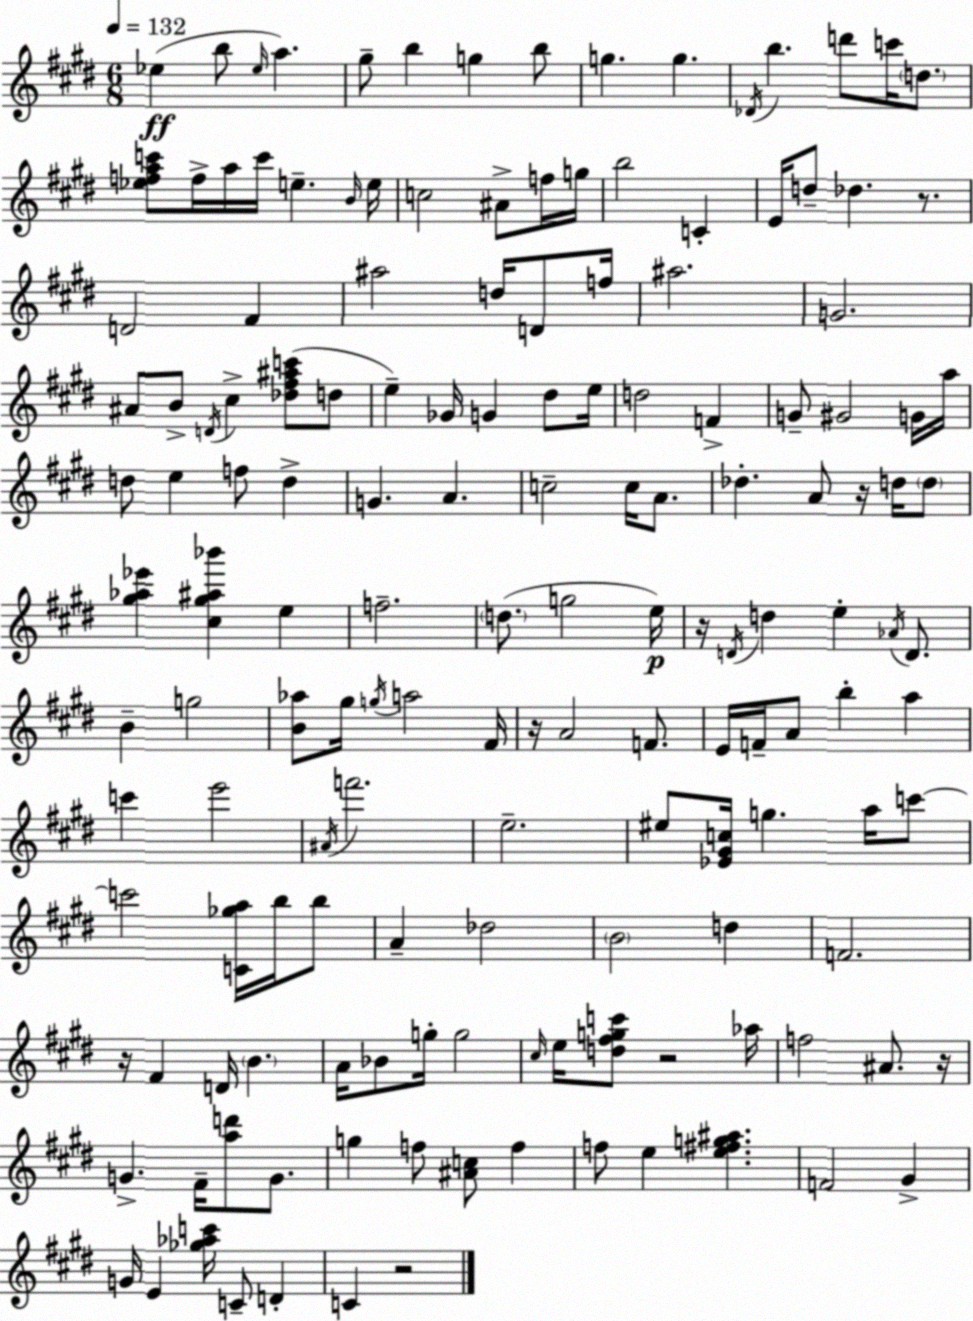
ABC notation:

X:1
T:
M:6/8
L:1/8
Q:1/4=132
K:E
(!ff!_e2 b {_e/2} a3) | !tenuto!g b2 =g2 b | =g3 =g3 | {/_D/2} b3 =d' =c'/2 =d3/2 |
[_e=fa=c'] !accent!=f/2 a/2 =c'/2 !tenuto!=e3 {B/2} =e/2 | =c4 !accent!^A =f/2 =g/2 | b4 .=C2 | E/2 !tenuto!=d _d3 z3/2 |
=D4 F2 | ^a4 =d/2 =D =f/2 | ^a6 | =G6 |
^A !accent!B {/=D/2} !accent!c2 ([_df^a=c'] =d | !tenuto!e2) _G/2 =G2 d e/2 | =d4 !accent!=F2 | !tenuto!=G ^G4 =G/2 a/2 |
=d e2 =f !accent!=d2 | =G3 A3 | !tenuto!=c4 =c/2 A3/2 | ._d3 A z/2 =d/2 =d |
[g_a_e']2 [cg^a_b']2 =e2 | !tenuto!=f6 | (=d3/2 =g4 !p!e/2) | z/2 {/=D/2} =d2 .e2 {/_A/2} =D3/2 |
!tenuto!B2 =g4 | [B_a] g/2 {/=g/2} =a4 F/2 | z/2 A4 =F3/2 | E/2 !tenuto!=F/2 A .b2 a2 |
=c'2 e'4 | {/^A/2} =f'6 | !tenuto!e6 | ^e [_EG=c]/2 =g3 a/2 =c'- |
=c'4 [=C_ga]/2 b/2 b | !tenuto!A2 _d4 | B4 =d2 | =F6 |
z/2 F2 =D/2 B3 | A/2 _B .=g/2 =g4 | {c/2} e/2 [=df=g=c'] z4 _a/2 | =f4 ^A3/2 z/2 |
!accent!=G3 !tenuto!F/2 [a=d'] =G3/2 | =g2 =f [^A=c] =f2 | =f e2 [e^f=g^a]3 | =F4 !accent!G2 |
=G/2 E2 [_g_a=c']/2 !tenuto!=C .=D2 | =C2 z4 |]